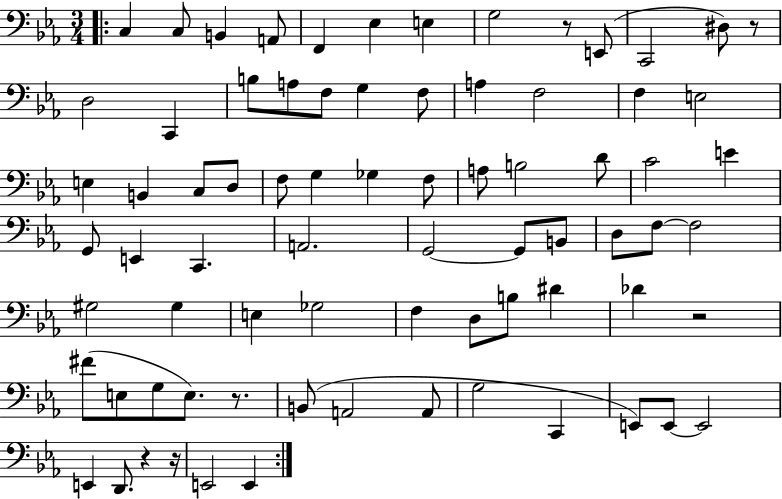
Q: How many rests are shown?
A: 6